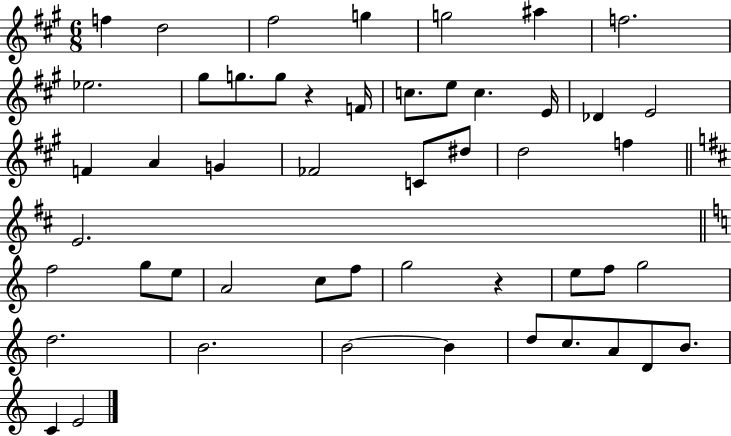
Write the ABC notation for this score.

X:1
T:
M:6/8
L:1/8
K:A
=f2 d4 | f4 =g2 | =g4 ^a2 | =f6 |
_e6 | g =g3/2 =g z2 =F/2 | =c3/2 e =c3 E/2 | _D2 E4 |
=F2 A2 =G2 | _F4 =C ^d | d4 =f2 ||
K:D
E6 ||
K:C
f4 g e | A4 c f | g4 z2 | e f g4 |
d6 | B6 | B4- B2 | d c3/2 A D B3/2 |
C2 E4 |]